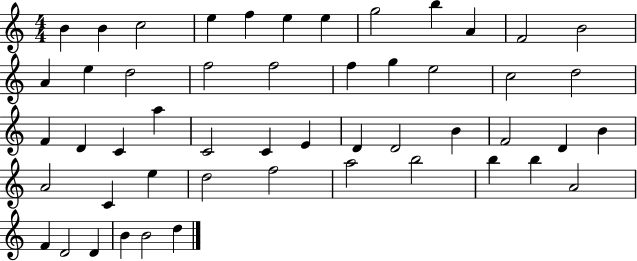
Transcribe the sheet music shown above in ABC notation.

X:1
T:
M:4/4
L:1/8
K:C
B2 B2 c4 | e2 f2 e2 e2 | g4 b2 A2 | F4 B4 |
A2 e2 d4 | f4 f4 | f2 g2 e4 | c4 d4 |
F2 D2 C2 a2 | C4 C2 E2 | D2 D4 B2 | F4 D2 B2 |
A4 C2 e2 | d4 f4 | a4 b4 | b2 b2 A4 |
F2 D4 D2 | B2 B4 d2 |]